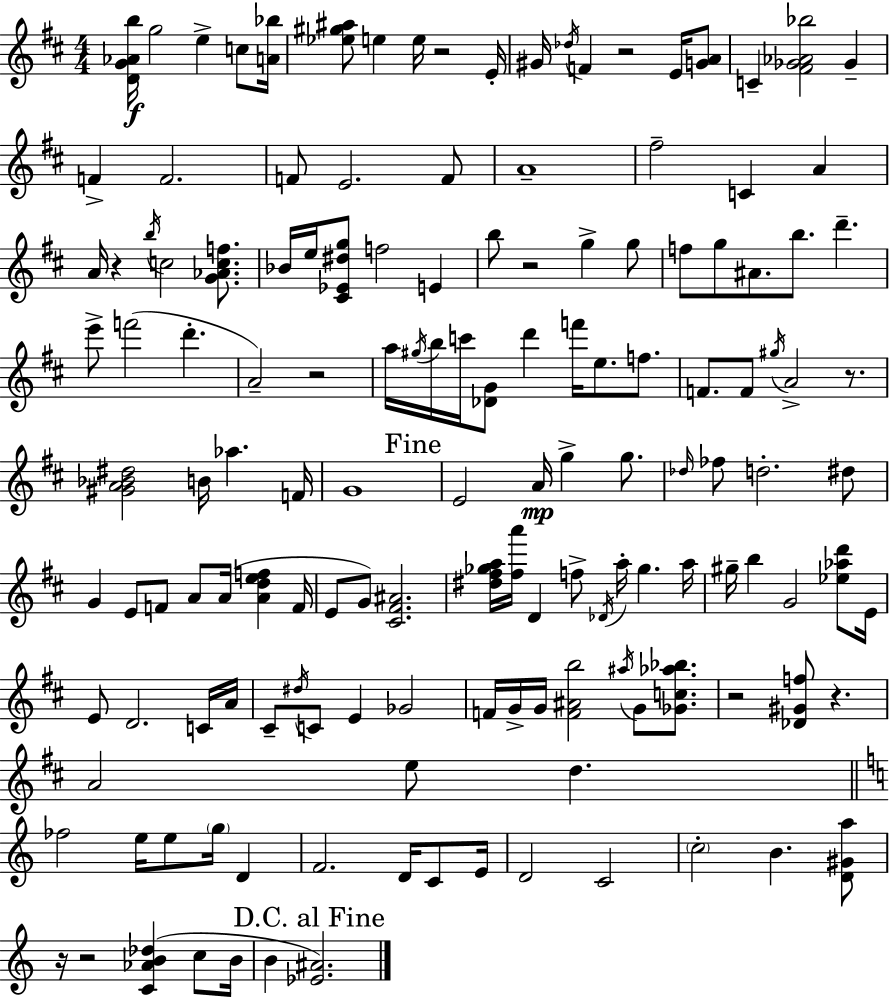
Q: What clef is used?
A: treble